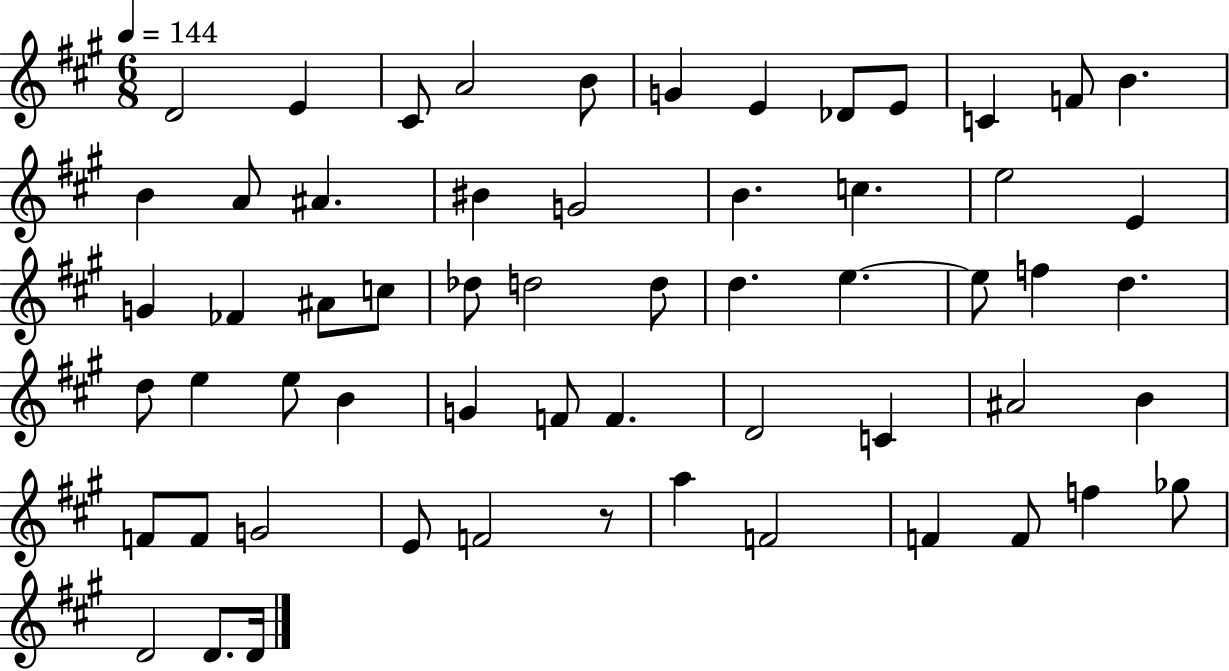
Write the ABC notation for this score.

X:1
T:
M:6/8
L:1/8
Q:1/4=144
K:A
D4 E2 | C A4 B | =G2 E2 _D E | =C2 =F B3 |
B2 A ^A3 | ^B2 =G4 | B3 =c3 | e4 E2 |
=G2 _F2 ^A =c | _d =d4 =d | d3 e3- | e =f2 d3 |
d e2 e B2 | =G2 =F =F3 | D4 =C2 | ^A4 B2 |
=F =F =G4 | E =F4 z | a2 =F4 | =F2 =F =f2 _g |
D4 D3/2 D/2 |]